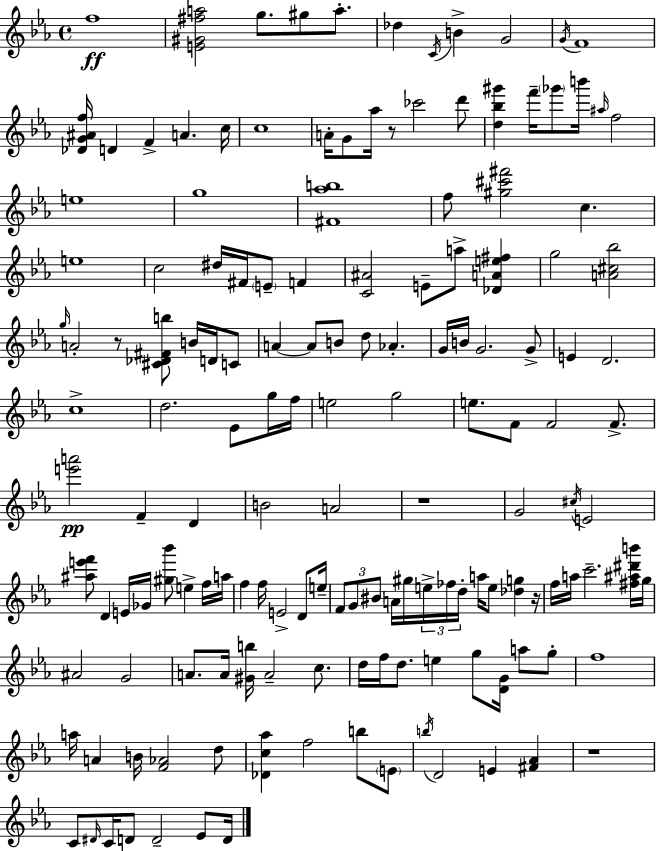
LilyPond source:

{
  \clef treble
  \time 4/4
  \defaultTimeSignature
  \key c \minor
  f''1\ff | <e' gis' fis'' a''>2 g''8. gis''8 a''8.-. | des''4 \acciaccatura { c'16 } b'4-> g'2 | \acciaccatura { g'16 } f'1 | \break <des' g' ais' f''>16 d'4 f'4-> a'4. c''16 | c''1 | a'16-. g'8 aes''16 r8 ces'''2 d'''8 | <d'' bes'' gis'''>4 f'''16-- \parenthesize ges'''8 b'''16 \grace { ais''16 } f''2 | \break e''1 | g''1 | <fis' aes'' b''>1 | f''8 <gis'' cis''' fis'''>2 c''4. | \break e''1 | c''2 dis''16 fis'16 \parenthesize e'8-- f'4 | <c' ais'>2 e'8-- a''8-> <des' a' e'' fis''>4 | g''2 <a' cis'' bes''>2 | \break \grace { g''16 } a'2-. r8 <cis' des' fis' b''>8 b'16 d'16 c'8 | a'4~ a'8 b'8 d''8 aes'4.-. | g'16 b'16 g'2. g'8-> | e'4 d'2. | \break c''1-> | d''2. ees'8 g''16 f''16 | e''2 g''2 | e''8. f'8 f'2 f'8.-> | \break <e''' a'''>2\pp f'4-- d'4 | b'2 a'2 | r1 | g'2 \acciaccatura { cis''16 } e'2 | \break <ais'' e''' f'''>8 d'4 e'16 ges'16 <gis'' bes'''>8 e''4-> f''16 a''16 | f''4 f''16 e'2-> d'8 e''16-- | \tuplet 3/2 { f'8 g'8 bis'8 } a'16 gis''16 \tuplet 3/2 { e''16-> fes''16 d''16-. } a''16 e''8 <des'' g''>4 r16 | f''16 a''16 c'''2.-- <fis'' ais'' dis''' b'''>16 g''16 | \break ais'2 g'2 | a'8. a'16 <gis' b''>16 a'2-- c''8. | d''16 f''16 d''8. e''4 g''8 <d' g'>16 a''8 g''8-. | f''1 | \break a''16 a'4 b'16 <f' aes'>2 d''8 | <des' c'' aes''>4 f''2 b''8 \parenthesize e'8 | \acciaccatura { b''16 } d'2 e'4 <fis' aes'>4 | r1 | \break c'8 \grace { dis'16 } c'16 d'8 d'2-- ees'8 d'16 | \bar "|."
}